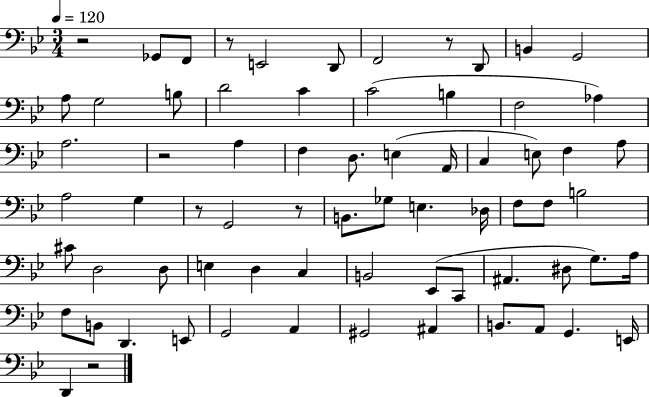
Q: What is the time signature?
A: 3/4